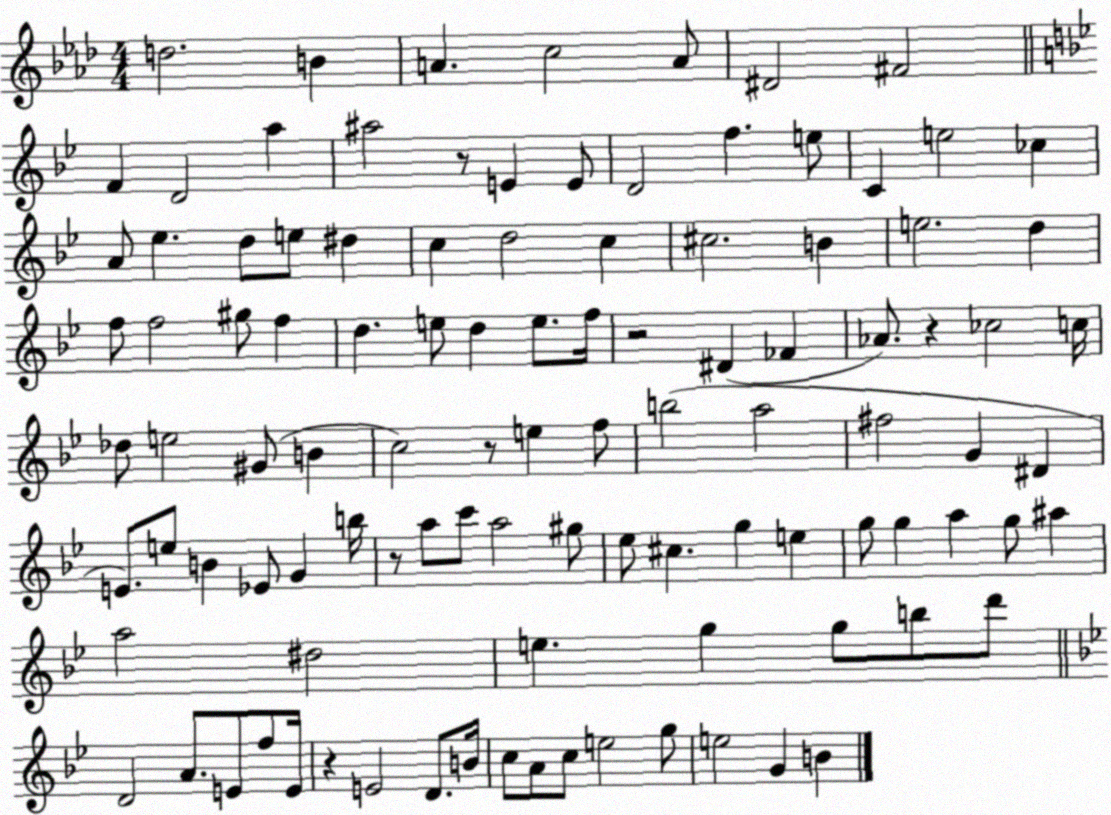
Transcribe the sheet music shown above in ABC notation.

X:1
T:
M:4/4
L:1/8
K:Ab
=d6 =B2 | =A3 c4 =A | ^D4 ^F4 ||
K:Bb
F2 D4 a2 | ^a4 z =E2 =E | D4 f3 =e | C2 =e4 _c2 |
A e3 d =e ^d2 | c2 d4 c2 | ^c6 =B2 | =e6 d2 |
f f4 ^g f2 | d3 =e d2 =e3/2 f/2 | z4 (^D2 _F2 | _A3/2) z2 _c4 =c/2 |
_d =e4 (^G =B2 | c4) z =e2 f | (=b4 a4 | ^f4 G2 ^D2 |
=E3/2) =e =B2 _E G2 =b/2 | z a c' a4 ^g | e ^c3 g2 =e2 | g g2 a2 g ^a2 |
a4 ^d4 | =e3 g2 g =b d' ||
K:Gm
D4 A3/2 =E f =E/2 | z2 =E4 D3/2 =B/2 | c A c =e4 g | =e4 G2 =B2 |]